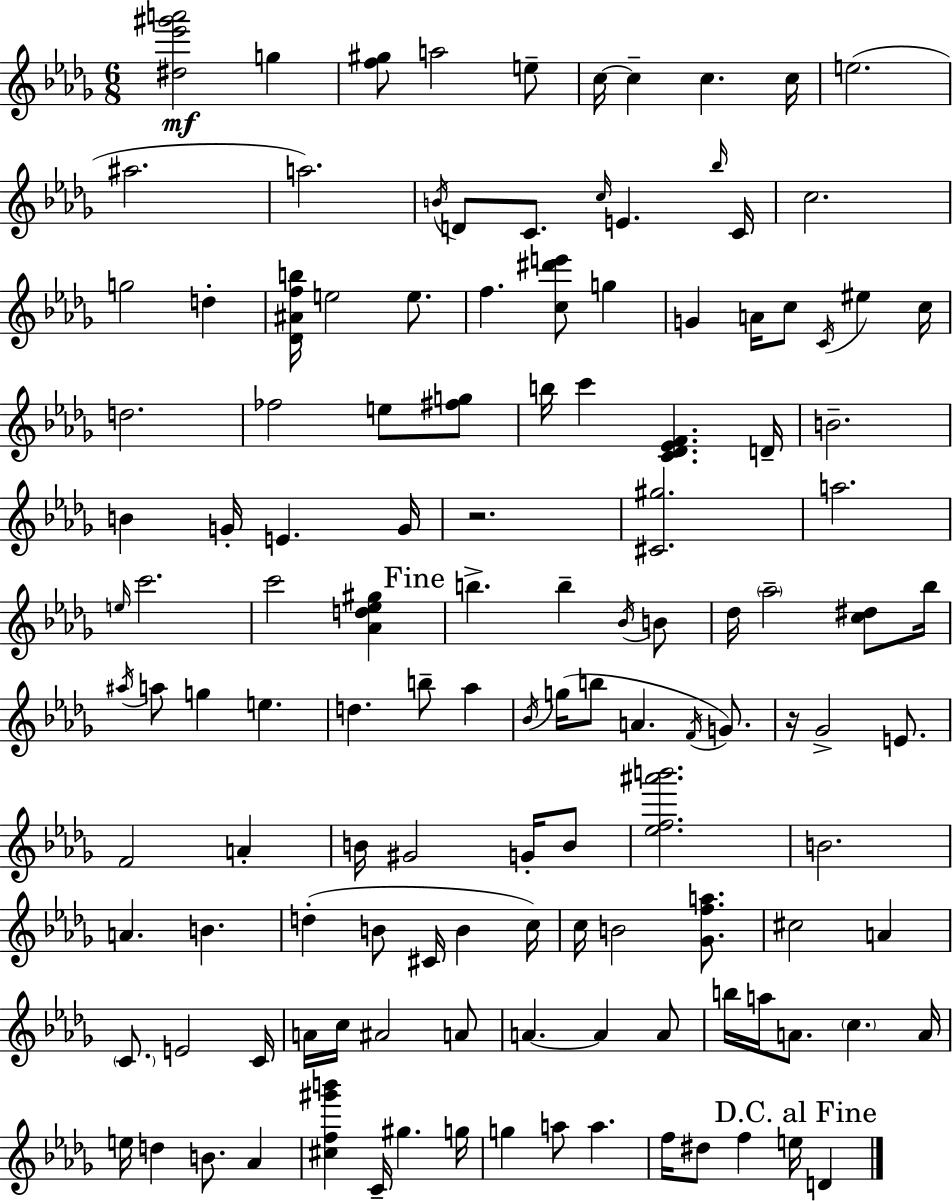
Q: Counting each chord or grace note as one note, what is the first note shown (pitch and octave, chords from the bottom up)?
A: [D#5,Eb6,G#6,A6]